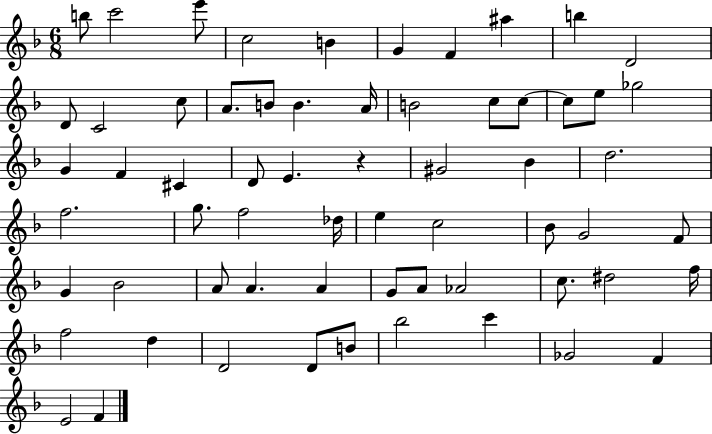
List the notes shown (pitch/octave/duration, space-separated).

B5/e C6/h E6/e C5/h B4/q G4/q F4/q A#5/q B5/q D4/h D4/e C4/h C5/e A4/e. B4/e B4/q. A4/s B4/h C5/e C5/e C5/e E5/e Gb5/h G4/q F4/q C#4/q D4/e E4/q. R/q G#4/h Bb4/q D5/h. F5/h. G5/e. F5/h Db5/s E5/q C5/h Bb4/e G4/h F4/e G4/q Bb4/h A4/e A4/q. A4/q G4/e A4/e Ab4/h C5/e. D#5/h F5/s F5/h D5/q D4/h D4/e B4/e Bb5/h C6/q Gb4/h F4/q E4/h F4/q